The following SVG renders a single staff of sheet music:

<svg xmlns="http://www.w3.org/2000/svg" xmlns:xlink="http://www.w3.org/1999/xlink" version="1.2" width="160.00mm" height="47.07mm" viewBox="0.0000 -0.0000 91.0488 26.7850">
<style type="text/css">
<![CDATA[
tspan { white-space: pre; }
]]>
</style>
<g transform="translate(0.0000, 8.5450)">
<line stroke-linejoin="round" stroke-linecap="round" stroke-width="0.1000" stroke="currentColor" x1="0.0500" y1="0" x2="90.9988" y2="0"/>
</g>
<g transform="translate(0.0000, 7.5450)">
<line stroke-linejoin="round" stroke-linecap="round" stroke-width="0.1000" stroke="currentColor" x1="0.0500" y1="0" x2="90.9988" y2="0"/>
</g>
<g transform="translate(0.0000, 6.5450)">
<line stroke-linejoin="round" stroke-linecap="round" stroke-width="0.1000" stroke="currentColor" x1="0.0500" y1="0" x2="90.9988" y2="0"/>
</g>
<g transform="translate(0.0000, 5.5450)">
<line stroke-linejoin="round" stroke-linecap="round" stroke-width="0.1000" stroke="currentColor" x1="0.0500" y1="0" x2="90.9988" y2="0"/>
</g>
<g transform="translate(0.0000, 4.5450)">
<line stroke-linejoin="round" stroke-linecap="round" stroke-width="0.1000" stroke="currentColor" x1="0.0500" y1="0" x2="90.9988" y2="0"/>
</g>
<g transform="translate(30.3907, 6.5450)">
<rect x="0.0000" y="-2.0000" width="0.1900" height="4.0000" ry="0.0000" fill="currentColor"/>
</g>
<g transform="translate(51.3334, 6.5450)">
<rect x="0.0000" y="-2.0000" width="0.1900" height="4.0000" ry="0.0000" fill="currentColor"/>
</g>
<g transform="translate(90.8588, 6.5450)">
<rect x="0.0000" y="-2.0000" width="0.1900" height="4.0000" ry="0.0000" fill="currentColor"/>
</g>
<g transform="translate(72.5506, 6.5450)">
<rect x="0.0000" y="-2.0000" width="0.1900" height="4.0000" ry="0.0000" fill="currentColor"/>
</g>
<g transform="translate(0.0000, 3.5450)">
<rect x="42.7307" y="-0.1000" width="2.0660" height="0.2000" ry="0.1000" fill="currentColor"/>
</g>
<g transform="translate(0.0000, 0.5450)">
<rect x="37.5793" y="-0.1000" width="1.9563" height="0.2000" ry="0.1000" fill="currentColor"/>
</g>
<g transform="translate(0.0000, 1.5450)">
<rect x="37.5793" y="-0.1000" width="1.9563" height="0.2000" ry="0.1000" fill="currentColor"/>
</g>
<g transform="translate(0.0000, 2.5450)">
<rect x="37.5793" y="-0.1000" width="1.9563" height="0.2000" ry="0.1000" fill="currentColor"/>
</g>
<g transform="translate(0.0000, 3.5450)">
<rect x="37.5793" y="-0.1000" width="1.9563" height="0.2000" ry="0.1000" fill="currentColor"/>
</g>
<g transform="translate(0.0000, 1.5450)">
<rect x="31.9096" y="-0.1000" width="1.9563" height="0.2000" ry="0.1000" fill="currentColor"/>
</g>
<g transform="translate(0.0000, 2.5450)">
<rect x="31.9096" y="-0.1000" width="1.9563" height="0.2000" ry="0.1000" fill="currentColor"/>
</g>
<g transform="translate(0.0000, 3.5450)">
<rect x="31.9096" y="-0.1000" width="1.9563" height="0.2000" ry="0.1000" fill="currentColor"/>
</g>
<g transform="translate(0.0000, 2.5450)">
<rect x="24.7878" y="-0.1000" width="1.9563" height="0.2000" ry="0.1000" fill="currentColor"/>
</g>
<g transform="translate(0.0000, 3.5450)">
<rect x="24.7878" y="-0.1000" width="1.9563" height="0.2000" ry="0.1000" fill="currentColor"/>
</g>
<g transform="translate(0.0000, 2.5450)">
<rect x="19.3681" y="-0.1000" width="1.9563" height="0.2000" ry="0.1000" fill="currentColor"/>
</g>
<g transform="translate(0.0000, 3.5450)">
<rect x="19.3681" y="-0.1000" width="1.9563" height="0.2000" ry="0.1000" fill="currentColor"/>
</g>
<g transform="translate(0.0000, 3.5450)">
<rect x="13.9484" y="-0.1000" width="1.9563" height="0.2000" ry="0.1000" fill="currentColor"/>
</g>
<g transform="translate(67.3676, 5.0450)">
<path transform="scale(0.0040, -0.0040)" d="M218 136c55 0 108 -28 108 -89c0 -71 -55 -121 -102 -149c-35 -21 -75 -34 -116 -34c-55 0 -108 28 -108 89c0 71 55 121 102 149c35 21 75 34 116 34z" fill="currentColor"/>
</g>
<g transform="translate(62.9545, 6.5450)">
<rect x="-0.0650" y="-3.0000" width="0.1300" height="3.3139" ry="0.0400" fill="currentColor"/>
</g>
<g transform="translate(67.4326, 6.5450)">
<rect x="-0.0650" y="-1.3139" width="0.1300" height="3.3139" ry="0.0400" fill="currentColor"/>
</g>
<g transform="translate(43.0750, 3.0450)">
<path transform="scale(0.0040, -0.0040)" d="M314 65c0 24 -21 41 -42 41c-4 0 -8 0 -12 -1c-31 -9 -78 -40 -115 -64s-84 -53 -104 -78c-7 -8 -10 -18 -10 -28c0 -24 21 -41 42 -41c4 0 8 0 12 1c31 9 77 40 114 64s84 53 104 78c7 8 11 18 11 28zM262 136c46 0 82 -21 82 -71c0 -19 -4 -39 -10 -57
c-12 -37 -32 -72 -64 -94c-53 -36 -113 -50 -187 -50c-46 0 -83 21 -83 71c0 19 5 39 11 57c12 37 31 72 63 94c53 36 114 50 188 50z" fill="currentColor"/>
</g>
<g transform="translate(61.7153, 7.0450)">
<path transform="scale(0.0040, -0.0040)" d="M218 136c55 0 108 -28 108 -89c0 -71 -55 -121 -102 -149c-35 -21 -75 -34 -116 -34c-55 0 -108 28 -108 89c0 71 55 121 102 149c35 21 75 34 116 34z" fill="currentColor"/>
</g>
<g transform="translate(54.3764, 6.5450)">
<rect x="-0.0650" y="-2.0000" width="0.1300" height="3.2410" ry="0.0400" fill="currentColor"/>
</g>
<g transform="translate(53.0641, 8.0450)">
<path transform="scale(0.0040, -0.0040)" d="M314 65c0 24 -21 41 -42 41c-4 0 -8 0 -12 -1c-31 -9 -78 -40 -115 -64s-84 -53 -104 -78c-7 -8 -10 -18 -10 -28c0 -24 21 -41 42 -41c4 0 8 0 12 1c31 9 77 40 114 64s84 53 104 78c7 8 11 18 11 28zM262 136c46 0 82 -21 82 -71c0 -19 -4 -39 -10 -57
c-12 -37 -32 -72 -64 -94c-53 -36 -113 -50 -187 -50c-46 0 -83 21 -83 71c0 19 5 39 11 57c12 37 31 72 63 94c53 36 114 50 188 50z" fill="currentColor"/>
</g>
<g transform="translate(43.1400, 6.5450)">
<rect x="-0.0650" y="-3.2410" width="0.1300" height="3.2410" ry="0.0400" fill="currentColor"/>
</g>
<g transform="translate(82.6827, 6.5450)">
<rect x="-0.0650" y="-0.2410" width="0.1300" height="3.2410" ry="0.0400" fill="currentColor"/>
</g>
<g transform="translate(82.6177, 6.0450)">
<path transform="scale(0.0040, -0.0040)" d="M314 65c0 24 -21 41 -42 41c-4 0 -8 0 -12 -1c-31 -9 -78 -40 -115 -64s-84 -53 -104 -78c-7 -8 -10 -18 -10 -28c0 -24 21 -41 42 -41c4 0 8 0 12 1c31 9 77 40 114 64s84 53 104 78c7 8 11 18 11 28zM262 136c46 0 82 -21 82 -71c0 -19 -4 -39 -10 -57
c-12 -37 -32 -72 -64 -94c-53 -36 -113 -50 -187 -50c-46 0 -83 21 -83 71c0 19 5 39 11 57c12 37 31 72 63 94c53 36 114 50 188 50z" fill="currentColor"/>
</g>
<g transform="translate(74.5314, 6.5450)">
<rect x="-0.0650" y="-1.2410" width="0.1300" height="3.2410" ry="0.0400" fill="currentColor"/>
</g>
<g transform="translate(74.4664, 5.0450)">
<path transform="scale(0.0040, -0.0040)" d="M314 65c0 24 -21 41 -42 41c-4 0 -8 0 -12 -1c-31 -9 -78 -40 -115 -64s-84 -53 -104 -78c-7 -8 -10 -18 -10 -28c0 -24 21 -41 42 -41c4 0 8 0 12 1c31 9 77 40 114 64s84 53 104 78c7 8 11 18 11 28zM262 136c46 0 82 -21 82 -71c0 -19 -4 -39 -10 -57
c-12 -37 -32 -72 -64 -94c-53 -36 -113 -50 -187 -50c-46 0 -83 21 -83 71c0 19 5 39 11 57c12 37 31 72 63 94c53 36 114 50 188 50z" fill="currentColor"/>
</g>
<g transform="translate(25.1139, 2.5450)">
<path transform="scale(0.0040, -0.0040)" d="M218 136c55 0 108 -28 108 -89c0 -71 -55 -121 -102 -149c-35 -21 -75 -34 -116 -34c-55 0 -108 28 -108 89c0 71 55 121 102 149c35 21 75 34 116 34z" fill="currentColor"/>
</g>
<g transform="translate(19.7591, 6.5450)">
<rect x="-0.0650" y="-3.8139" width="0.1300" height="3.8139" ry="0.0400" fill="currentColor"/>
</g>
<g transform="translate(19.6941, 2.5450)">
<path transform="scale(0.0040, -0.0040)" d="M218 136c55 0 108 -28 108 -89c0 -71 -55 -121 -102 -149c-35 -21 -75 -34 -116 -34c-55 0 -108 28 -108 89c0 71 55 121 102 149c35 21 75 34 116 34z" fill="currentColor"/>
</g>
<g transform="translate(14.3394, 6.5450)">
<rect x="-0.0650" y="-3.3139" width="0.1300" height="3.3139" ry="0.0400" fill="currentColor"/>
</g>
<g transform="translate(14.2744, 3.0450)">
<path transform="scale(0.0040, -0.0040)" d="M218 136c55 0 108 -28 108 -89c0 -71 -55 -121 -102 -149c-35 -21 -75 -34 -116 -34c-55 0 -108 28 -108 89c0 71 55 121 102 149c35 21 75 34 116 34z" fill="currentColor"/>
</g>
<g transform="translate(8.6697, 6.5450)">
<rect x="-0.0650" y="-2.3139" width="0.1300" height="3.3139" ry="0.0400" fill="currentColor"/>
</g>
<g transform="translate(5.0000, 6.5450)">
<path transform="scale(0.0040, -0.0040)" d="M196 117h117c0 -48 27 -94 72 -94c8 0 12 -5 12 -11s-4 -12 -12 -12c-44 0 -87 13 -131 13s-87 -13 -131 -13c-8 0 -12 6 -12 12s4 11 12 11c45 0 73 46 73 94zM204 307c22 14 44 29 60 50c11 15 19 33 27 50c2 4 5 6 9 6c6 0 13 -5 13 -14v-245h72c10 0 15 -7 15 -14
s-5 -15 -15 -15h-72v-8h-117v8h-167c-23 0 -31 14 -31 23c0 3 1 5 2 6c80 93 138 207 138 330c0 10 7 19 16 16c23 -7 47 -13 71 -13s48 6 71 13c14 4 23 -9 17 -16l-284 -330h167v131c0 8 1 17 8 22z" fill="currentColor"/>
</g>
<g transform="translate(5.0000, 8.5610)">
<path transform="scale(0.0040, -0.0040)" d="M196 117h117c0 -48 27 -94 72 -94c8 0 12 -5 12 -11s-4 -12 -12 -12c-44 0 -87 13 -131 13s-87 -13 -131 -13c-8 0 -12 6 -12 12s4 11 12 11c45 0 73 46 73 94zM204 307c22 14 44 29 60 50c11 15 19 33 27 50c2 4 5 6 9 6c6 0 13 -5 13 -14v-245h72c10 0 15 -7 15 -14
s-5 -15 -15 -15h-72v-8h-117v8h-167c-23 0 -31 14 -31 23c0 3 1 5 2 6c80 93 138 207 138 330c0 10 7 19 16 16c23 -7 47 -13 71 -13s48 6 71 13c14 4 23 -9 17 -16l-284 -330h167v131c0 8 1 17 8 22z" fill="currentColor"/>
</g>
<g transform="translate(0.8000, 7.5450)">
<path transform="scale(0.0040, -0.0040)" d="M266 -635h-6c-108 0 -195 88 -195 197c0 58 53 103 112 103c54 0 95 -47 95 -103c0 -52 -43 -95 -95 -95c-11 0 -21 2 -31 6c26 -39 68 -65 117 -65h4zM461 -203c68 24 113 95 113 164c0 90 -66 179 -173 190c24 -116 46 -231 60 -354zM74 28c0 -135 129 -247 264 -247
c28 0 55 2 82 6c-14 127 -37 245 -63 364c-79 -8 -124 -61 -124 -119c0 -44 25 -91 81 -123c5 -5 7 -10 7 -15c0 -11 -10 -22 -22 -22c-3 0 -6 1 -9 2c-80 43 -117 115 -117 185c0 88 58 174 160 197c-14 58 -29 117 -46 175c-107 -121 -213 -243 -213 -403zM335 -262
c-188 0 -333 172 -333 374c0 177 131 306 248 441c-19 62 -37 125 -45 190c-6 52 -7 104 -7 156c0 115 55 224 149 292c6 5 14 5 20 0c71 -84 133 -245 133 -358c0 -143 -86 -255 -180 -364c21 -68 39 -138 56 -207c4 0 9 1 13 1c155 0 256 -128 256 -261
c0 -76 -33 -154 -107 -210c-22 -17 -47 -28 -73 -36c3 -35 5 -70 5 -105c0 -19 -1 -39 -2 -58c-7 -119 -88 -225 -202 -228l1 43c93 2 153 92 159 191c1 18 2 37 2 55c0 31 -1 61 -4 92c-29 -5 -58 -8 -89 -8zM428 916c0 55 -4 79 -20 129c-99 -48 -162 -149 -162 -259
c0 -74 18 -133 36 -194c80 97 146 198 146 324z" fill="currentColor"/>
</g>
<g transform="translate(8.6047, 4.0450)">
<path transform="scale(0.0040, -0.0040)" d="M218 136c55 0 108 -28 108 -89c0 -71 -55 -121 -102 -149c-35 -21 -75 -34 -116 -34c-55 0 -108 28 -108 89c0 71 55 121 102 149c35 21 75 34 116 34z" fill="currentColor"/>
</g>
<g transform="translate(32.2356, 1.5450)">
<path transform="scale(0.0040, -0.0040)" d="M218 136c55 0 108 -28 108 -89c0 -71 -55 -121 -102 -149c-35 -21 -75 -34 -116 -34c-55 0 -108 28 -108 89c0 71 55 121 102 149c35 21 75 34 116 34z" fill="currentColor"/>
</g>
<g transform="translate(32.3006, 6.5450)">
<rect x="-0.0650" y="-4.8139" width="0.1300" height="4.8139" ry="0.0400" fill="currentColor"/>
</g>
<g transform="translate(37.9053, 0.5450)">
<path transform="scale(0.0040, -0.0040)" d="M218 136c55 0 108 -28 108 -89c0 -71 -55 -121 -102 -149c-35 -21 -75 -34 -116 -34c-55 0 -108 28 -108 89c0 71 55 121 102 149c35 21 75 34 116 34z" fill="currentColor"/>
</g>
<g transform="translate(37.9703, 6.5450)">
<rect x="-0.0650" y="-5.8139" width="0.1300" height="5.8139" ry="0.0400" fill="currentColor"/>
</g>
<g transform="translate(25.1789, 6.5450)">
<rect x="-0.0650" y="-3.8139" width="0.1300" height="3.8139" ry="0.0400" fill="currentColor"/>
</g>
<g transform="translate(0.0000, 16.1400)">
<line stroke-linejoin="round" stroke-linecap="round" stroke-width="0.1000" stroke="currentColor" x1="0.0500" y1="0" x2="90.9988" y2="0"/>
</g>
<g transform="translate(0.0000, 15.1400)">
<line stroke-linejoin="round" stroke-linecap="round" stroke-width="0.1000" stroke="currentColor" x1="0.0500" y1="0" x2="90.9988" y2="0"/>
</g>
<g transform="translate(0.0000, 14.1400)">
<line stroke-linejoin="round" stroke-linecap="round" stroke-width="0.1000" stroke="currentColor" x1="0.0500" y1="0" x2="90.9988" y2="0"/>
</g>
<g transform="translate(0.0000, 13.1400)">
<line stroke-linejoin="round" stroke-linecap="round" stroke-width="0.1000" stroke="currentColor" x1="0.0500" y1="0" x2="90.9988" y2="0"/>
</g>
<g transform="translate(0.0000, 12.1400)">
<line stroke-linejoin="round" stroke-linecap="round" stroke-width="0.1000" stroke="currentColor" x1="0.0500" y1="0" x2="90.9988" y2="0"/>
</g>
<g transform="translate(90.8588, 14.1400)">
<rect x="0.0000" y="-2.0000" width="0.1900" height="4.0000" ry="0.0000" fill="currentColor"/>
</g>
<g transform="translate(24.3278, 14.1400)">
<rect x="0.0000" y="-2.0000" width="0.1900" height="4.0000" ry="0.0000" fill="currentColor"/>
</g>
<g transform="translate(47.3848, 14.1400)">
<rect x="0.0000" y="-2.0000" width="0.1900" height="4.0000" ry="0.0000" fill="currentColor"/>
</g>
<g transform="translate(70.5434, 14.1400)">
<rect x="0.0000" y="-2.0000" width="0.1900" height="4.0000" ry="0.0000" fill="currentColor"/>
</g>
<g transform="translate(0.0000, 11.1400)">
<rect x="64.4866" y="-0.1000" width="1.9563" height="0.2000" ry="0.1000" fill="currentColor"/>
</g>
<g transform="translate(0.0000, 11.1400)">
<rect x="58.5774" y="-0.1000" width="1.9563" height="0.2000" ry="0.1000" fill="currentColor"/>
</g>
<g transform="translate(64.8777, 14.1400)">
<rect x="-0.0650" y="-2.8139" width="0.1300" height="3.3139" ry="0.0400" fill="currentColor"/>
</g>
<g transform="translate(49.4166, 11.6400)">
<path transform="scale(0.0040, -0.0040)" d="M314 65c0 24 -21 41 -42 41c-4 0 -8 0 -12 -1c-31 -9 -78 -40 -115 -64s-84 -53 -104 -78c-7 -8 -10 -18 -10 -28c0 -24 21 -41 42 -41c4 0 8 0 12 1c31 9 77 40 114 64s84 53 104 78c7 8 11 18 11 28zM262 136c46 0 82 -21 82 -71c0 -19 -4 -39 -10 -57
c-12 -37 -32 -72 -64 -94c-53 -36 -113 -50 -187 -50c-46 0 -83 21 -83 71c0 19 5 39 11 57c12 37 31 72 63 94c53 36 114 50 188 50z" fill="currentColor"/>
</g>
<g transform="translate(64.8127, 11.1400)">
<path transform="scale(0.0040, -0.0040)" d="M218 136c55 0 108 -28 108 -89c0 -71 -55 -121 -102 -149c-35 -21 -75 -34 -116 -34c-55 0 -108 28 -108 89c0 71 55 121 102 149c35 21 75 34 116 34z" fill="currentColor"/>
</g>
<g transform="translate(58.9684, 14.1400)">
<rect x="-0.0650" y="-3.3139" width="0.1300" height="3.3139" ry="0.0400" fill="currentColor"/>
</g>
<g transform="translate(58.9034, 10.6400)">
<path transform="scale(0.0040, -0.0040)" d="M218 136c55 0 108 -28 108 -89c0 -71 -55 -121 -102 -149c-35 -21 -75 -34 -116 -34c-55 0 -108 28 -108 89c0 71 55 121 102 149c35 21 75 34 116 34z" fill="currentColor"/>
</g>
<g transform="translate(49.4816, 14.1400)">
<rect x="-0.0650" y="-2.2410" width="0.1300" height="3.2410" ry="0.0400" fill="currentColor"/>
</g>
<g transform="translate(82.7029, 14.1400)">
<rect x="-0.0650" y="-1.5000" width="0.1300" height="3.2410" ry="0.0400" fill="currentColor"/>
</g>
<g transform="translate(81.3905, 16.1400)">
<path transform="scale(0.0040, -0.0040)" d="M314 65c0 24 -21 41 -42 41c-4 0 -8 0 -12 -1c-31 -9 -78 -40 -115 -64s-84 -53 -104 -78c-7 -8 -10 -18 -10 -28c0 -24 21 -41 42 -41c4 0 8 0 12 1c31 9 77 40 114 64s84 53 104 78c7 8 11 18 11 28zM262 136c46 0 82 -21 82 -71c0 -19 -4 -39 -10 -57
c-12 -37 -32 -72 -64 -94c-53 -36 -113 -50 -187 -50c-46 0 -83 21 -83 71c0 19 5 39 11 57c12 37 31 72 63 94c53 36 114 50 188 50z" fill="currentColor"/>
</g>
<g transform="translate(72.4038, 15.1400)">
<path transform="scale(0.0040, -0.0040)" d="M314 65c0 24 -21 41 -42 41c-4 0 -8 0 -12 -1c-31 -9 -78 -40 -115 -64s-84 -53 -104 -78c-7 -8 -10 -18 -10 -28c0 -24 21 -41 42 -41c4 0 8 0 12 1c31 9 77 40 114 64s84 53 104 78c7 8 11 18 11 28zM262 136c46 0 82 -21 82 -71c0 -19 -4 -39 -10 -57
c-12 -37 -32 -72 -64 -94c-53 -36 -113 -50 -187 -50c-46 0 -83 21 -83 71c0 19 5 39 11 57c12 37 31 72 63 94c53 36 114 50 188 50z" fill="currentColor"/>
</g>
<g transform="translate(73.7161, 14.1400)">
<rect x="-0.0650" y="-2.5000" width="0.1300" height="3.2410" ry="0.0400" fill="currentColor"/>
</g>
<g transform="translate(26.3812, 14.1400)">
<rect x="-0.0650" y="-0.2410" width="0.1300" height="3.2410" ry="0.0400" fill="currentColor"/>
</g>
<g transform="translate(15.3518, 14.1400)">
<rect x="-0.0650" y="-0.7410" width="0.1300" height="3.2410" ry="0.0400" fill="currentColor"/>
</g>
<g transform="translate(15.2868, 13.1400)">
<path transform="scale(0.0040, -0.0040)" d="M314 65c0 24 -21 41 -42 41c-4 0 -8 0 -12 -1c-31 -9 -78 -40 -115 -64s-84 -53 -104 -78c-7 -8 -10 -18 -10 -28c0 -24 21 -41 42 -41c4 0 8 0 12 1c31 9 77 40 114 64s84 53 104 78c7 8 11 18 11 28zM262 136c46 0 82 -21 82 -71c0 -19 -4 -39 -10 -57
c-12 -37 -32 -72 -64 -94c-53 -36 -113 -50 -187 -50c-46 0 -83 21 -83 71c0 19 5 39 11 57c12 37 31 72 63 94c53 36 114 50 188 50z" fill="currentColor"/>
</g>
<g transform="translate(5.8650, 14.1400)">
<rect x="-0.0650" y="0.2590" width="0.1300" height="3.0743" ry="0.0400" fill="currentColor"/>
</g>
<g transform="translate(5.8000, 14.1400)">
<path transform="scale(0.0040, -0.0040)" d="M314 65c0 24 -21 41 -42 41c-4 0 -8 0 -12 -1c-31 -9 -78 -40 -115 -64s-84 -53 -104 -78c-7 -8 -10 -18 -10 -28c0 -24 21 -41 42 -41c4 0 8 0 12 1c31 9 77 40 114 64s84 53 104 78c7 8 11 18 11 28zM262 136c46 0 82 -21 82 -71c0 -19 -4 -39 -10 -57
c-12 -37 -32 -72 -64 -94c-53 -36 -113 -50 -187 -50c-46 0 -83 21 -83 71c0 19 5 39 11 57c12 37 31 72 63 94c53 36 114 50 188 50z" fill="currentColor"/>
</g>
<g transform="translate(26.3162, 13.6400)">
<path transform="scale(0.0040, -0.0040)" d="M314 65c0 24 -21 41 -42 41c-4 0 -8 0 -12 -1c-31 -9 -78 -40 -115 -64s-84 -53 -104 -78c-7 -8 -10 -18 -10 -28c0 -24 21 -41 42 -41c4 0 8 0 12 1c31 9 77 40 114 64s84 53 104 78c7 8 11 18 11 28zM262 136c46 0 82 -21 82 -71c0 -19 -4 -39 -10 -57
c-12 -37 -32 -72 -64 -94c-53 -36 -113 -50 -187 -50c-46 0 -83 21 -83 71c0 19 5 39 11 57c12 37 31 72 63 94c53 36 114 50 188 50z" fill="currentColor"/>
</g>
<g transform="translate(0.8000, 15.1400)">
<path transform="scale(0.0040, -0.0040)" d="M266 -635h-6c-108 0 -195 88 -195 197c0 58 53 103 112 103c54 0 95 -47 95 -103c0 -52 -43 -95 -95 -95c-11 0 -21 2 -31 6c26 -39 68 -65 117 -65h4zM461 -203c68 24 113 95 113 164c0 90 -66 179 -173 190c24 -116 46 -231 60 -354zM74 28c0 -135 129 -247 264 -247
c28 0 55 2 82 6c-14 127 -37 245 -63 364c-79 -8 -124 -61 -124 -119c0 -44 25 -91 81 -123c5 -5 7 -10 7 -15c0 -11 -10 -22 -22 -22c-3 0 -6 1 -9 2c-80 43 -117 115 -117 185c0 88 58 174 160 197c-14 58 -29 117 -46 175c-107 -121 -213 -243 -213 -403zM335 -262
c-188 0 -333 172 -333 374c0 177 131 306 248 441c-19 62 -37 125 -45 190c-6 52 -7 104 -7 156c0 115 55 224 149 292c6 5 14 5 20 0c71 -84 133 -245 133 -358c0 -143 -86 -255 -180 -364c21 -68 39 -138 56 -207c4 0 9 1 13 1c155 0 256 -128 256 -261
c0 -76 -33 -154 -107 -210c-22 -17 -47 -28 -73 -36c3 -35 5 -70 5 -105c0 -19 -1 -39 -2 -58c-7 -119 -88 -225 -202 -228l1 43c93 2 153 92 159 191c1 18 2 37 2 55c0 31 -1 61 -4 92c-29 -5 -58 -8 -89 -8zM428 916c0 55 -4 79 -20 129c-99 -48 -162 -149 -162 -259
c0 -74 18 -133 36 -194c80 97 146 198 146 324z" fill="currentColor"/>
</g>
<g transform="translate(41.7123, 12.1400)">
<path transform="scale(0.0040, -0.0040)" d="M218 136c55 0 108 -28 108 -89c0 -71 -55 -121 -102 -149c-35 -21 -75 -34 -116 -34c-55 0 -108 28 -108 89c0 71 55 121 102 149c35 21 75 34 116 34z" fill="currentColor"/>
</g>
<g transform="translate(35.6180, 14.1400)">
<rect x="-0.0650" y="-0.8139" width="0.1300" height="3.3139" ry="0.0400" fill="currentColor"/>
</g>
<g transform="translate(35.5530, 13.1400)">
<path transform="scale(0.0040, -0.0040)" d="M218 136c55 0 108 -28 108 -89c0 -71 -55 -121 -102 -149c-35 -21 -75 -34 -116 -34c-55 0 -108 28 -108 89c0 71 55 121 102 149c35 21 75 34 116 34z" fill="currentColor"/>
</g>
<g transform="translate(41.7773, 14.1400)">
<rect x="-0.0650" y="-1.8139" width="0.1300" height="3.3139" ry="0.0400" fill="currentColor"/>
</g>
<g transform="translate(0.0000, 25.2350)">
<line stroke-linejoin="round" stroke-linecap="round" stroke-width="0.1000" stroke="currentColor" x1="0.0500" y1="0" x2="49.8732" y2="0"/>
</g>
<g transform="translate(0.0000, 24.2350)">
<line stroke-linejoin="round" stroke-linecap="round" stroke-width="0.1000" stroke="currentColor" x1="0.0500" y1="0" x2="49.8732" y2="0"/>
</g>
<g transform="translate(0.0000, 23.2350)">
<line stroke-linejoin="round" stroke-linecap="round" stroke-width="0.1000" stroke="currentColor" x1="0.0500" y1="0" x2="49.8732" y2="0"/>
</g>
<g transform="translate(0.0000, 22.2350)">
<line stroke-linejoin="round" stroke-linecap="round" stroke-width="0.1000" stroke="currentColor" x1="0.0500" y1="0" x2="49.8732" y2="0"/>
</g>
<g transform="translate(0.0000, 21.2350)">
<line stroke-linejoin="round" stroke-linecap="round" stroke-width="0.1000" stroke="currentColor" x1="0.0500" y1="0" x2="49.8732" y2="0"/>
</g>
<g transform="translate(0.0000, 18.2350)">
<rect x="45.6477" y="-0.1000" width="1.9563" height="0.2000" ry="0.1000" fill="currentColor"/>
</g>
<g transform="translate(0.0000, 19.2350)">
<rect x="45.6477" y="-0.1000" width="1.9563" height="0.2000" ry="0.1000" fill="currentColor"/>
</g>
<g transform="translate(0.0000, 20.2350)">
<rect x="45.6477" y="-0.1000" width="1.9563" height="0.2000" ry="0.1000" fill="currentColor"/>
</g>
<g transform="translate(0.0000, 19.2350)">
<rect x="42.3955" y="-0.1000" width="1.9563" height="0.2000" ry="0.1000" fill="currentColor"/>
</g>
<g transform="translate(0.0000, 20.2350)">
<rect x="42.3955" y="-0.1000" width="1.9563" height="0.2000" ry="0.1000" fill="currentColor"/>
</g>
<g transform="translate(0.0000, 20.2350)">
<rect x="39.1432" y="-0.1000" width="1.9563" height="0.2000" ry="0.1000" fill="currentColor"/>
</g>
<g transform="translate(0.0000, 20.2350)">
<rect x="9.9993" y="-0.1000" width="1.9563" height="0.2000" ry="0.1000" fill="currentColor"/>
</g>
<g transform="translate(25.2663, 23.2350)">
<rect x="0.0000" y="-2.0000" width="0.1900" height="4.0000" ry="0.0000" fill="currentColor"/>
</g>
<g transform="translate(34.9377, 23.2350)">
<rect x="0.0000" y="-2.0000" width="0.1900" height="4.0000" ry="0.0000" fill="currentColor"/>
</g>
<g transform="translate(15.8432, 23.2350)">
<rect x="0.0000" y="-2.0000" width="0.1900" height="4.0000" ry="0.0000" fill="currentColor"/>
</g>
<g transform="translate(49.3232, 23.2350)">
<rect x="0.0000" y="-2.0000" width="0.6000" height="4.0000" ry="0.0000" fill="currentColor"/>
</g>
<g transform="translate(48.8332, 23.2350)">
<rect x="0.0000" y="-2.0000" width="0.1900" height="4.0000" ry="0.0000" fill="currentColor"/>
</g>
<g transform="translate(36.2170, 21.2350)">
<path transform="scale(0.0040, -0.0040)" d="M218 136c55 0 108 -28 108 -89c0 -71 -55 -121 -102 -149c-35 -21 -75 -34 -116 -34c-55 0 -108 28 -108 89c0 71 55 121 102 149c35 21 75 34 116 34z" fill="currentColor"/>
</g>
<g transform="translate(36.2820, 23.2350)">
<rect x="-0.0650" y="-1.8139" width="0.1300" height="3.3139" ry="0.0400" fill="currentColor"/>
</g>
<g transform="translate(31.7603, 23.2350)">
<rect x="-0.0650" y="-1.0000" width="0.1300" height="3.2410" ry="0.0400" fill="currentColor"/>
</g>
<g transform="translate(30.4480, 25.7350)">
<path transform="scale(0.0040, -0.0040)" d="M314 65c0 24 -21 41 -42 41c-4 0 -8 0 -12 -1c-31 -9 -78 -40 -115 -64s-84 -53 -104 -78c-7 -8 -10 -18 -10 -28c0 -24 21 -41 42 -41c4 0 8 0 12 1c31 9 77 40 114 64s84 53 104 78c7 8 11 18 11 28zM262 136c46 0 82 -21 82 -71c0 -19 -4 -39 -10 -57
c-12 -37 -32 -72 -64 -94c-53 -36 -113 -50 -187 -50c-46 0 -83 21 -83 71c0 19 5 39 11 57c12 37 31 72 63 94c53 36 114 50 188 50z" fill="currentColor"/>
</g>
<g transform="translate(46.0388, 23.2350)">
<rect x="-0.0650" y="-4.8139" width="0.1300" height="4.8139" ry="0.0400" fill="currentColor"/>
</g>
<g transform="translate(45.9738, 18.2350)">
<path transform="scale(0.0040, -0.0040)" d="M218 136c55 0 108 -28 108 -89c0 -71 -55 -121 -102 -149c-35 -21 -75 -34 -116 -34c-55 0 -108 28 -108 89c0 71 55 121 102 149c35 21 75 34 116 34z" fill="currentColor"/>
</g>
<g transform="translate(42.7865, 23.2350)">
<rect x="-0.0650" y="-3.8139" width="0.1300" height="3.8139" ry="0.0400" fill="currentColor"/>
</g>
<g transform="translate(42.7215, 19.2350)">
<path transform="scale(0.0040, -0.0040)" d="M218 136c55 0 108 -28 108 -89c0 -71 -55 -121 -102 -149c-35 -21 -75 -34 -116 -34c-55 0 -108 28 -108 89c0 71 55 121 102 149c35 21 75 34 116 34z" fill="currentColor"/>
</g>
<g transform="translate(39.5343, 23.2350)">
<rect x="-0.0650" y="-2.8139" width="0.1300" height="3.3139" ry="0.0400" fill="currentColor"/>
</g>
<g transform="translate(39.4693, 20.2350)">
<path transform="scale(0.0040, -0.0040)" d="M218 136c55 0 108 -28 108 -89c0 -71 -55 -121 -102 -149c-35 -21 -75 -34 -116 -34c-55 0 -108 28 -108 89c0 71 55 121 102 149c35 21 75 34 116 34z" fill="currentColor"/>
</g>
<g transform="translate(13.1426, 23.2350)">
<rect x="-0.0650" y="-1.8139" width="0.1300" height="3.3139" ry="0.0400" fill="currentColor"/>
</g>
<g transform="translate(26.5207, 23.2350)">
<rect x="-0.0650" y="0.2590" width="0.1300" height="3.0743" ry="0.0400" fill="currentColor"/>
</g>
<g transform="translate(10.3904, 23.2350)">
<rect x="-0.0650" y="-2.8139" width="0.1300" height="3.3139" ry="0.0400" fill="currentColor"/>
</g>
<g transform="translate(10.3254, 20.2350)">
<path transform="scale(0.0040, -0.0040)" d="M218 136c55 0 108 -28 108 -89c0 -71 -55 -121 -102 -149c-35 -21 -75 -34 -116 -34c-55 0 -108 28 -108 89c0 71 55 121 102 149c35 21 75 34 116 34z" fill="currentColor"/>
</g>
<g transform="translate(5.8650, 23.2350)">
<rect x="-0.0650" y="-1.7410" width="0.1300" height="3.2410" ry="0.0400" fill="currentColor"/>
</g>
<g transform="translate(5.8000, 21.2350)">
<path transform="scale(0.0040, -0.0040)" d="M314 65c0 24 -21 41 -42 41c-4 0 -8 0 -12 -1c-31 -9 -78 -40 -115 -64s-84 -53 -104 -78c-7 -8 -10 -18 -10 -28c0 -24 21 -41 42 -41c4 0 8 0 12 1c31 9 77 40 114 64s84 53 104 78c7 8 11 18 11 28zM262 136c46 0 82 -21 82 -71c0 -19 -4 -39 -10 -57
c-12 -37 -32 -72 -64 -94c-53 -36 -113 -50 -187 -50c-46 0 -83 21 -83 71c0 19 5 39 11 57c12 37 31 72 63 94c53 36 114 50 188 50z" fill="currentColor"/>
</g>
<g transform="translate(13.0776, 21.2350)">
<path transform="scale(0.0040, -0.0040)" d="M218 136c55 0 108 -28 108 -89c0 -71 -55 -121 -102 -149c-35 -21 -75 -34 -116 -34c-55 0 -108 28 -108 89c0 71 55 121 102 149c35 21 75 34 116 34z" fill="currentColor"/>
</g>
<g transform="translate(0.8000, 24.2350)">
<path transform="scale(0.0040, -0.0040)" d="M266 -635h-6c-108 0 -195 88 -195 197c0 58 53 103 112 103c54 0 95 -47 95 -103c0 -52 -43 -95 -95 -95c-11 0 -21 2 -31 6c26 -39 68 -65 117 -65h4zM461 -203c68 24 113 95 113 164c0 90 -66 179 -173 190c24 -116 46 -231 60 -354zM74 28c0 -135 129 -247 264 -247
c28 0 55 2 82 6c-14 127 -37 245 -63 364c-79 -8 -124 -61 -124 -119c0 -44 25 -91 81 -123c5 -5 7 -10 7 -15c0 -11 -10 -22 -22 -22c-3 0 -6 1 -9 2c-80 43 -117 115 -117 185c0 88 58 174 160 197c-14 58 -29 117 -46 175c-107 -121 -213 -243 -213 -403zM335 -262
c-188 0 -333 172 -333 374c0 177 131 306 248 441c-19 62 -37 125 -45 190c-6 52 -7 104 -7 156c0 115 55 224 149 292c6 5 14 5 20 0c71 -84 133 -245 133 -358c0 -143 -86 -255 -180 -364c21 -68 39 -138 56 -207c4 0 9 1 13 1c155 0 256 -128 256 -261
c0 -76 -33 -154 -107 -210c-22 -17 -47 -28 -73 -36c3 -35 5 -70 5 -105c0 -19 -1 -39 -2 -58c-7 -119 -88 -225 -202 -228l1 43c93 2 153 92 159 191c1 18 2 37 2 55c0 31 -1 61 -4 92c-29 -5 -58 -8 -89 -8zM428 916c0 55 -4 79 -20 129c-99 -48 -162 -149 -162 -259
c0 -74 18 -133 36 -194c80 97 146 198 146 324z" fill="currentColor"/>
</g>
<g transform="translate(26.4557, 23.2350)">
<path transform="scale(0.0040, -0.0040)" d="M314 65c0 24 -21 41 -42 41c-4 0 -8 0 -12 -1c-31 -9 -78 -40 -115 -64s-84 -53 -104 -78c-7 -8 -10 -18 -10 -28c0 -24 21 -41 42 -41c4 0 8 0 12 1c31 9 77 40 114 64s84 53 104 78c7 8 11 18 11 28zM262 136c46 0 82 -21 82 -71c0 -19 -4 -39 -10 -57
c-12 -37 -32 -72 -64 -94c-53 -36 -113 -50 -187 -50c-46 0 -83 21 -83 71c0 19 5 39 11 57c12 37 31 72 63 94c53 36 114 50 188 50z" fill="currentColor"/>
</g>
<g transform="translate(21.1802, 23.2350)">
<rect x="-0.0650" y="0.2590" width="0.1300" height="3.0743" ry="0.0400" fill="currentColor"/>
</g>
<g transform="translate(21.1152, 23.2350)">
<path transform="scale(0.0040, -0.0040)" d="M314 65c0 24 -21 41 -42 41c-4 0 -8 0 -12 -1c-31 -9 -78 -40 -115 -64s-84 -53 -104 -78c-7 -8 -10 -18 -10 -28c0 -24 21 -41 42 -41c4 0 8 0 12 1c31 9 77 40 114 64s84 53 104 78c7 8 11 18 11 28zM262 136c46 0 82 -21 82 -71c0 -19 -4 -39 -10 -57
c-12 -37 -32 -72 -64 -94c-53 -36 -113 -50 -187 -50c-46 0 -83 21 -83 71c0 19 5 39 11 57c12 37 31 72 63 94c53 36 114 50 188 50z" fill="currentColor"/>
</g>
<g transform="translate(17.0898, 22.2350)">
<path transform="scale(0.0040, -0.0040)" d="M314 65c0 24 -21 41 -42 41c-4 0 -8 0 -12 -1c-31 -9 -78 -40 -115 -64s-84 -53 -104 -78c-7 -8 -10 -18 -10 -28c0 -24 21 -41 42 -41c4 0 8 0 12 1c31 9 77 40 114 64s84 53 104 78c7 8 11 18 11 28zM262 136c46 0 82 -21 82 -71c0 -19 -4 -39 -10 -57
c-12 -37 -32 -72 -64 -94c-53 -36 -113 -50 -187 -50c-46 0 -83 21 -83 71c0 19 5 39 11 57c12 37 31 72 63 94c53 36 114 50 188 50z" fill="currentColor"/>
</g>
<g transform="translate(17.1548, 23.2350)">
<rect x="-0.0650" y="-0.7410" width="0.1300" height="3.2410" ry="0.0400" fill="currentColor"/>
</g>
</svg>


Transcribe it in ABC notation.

X:1
T:
M:4/4
L:1/8
K:C
g2 b2 c'2 c'2 | e'2 g'2 b4 | F4 A2 e2 | e4 c4 |
B4 d4 | c4 d2 f2 | g4 b2 a2 | G4 E4 |
f4 a2 f2 | d4 B4 | B4 D4 | f2 a2 c'2 e'2 |]